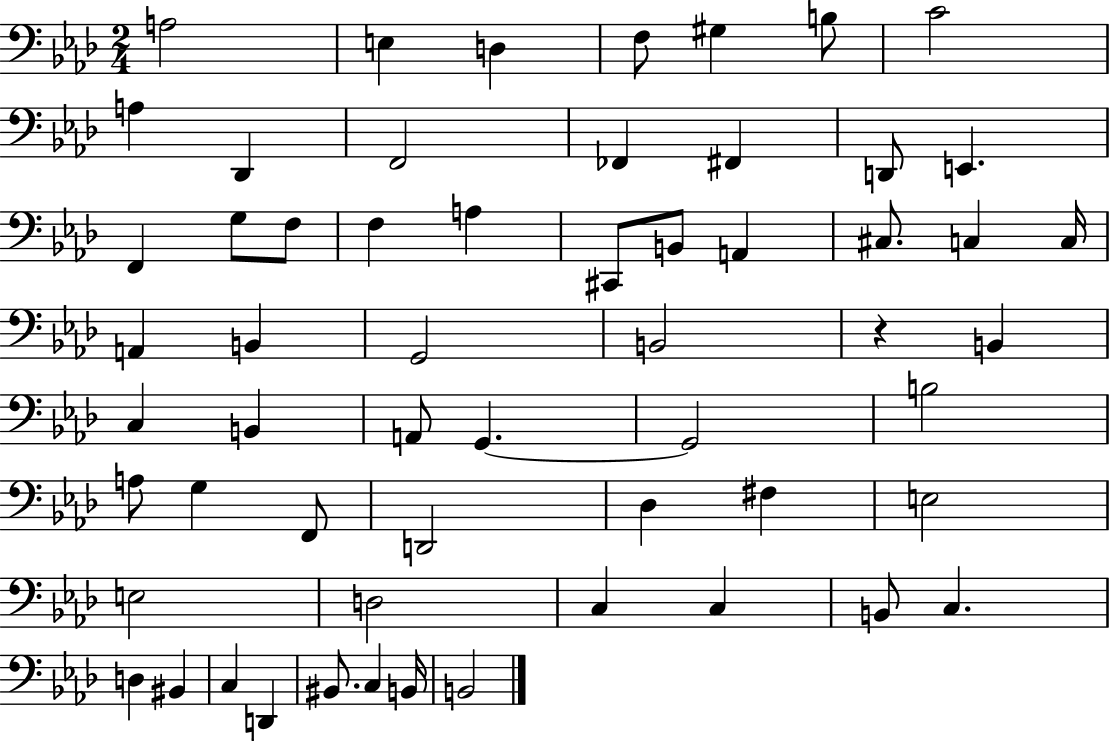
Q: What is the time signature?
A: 2/4